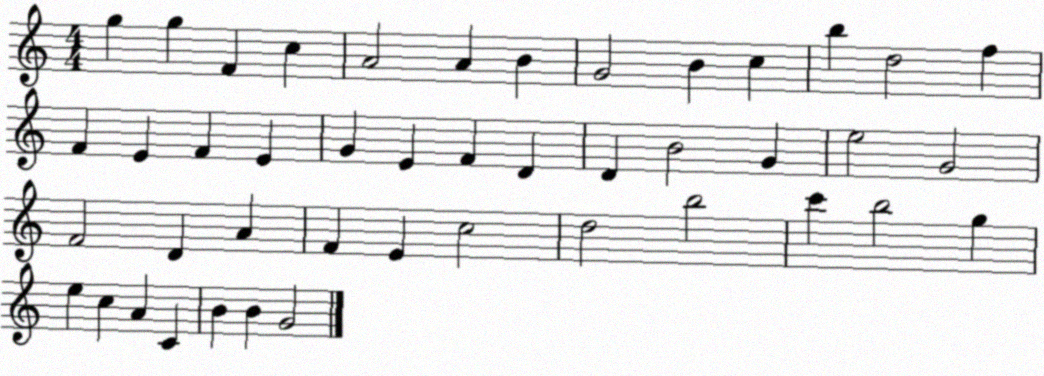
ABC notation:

X:1
T:
M:4/4
L:1/8
K:C
g2 g2 F2 c2 | A4 A2 B2 | G4 B2 c2 | b2 d4 f2 |
F2 E2 F2 E2 | G2 E2 F2 D2 | D2 B4 G2 | e4 G4 |
F4 D2 A2 | F2 E2 c4 | d4 b4 | c'2 b4 g2 |
e2 c2 A2 C2 | B2 B2 G4 |]